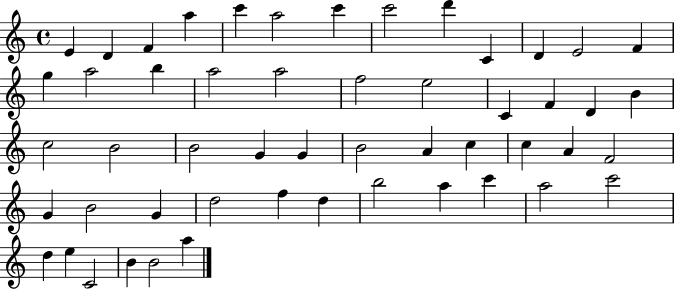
E4/q D4/q F4/q A5/q C6/q A5/h C6/q C6/h D6/q C4/q D4/q E4/h F4/q G5/q A5/h B5/q A5/h A5/h F5/h E5/h C4/q F4/q D4/q B4/q C5/h B4/h B4/h G4/q G4/q B4/h A4/q C5/q C5/q A4/q F4/h G4/q B4/h G4/q D5/h F5/q D5/q B5/h A5/q C6/q A5/h C6/h D5/q E5/q C4/h B4/q B4/h A5/q